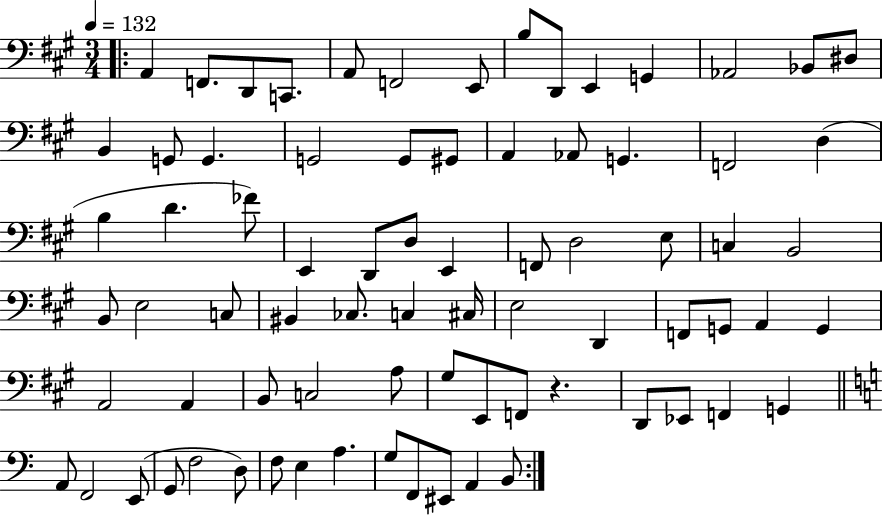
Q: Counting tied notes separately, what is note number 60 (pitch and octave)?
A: Eb2